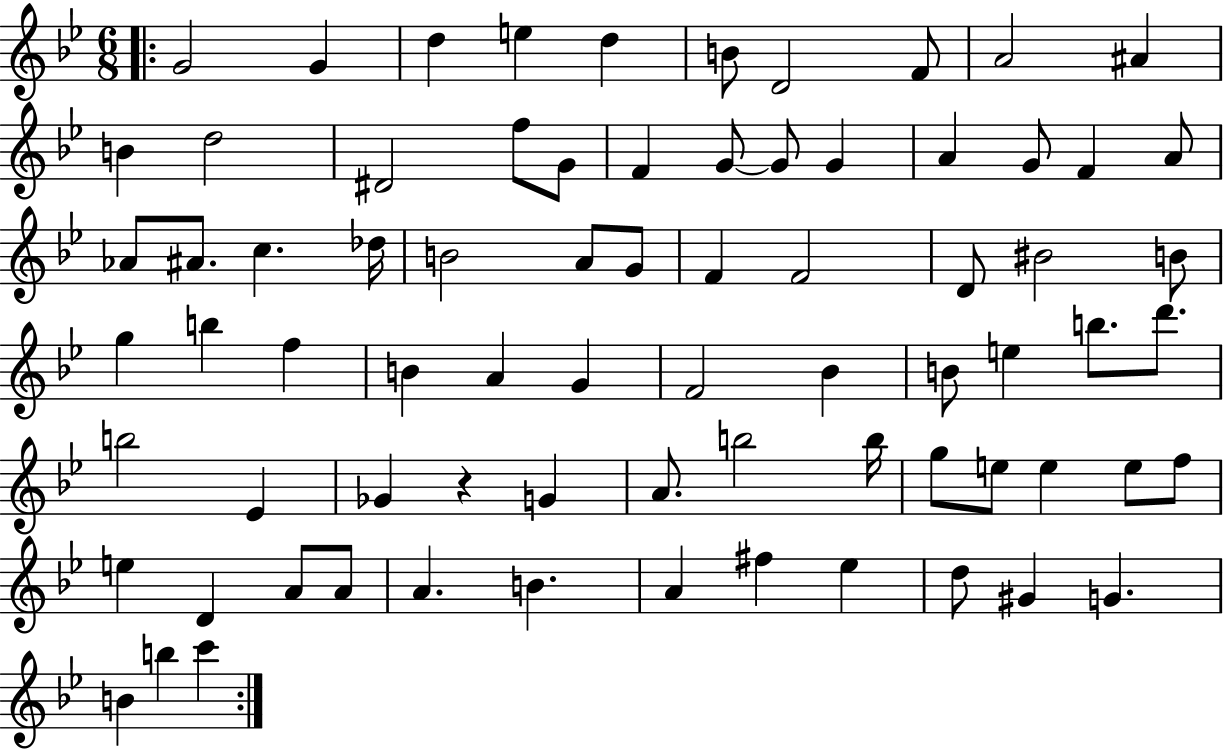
G4/h G4/q D5/q E5/q D5/q B4/e D4/h F4/e A4/h A#4/q B4/q D5/h D#4/h F5/e G4/e F4/q G4/e G4/e G4/q A4/q G4/e F4/q A4/e Ab4/e A#4/e. C5/q. Db5/s B4/h A4/e G4/e F4/q F4/h D4/e B#4/h B4/e G5/q B5/q F5/q B4/q A4/q G4/q F4/h Bb4/q B4/e E5/q B5/e. D6/e. B5/h Eb4/q Gb4/q R/q G4/q A4/e. B5/h B5/s G5/e E5/e E5/q E5/e F5/e E5/q D4/q A4/e A4/e A4/q. B4/q. A4/q F#5/q Eb5/q D5/e G#4/q G4/q. B4/q B5/q C6/q